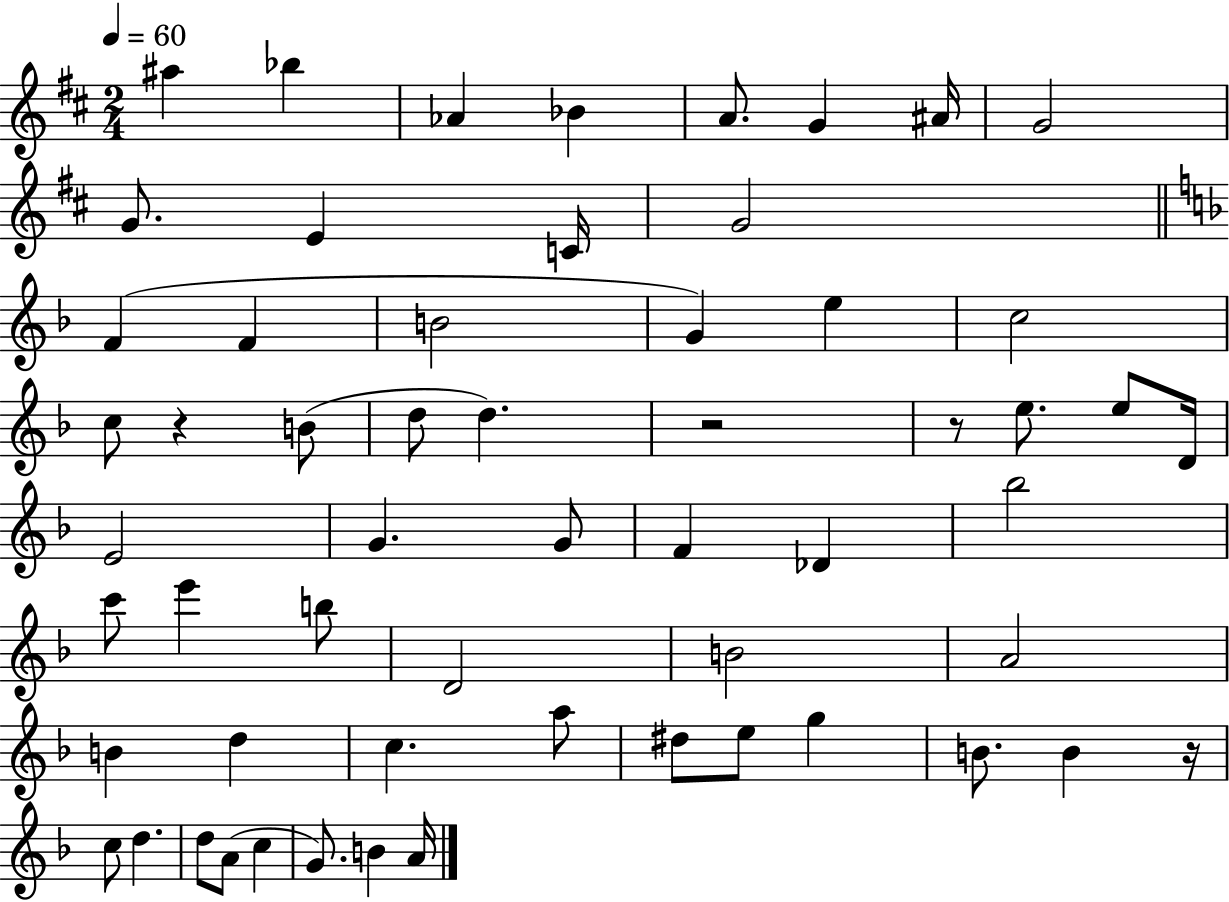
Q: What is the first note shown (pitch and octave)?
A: A#5